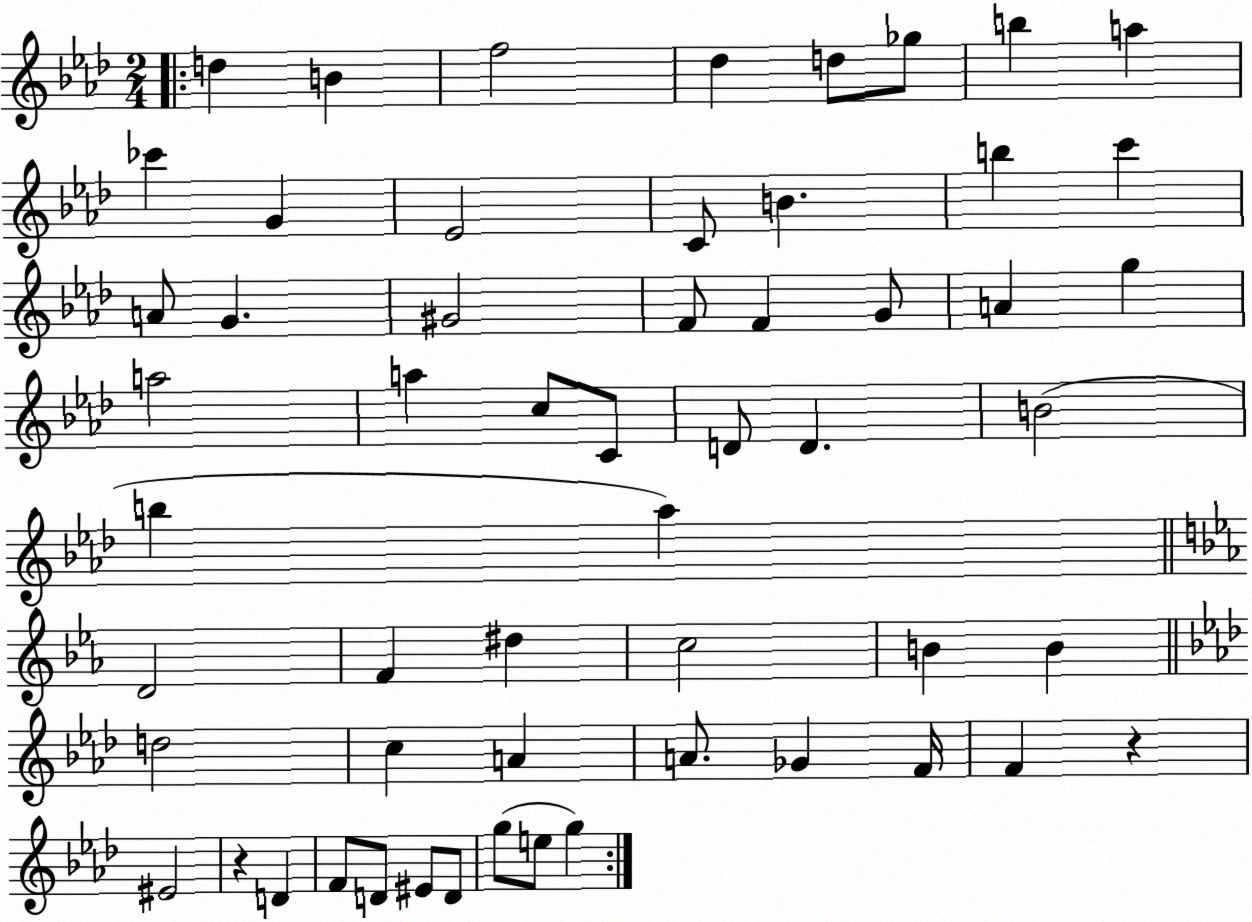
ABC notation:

X:1
T:
M:2/4
L:1/8
K:Ab
|: =d2 =B2 | f4 | d2 =d _g | =b2 =a2 |
_c'2 G2 | E4 | C =B3 | =b2 c'2 |
=A G3 | ^G4 | F F2 G | =A2 g2 |
=a4 | =a2 c C | =D =D3 | (=B4 |
=b2 a2) ||
K:Eb
D4 | F2 ^d2 | c4 | =B2 =B2 ||
K:Ab
=d4 | c2 =A2 | =A3/2 _G2 F/2 | F2 z2 |
^E4 | z2 =D2 | F =D ^E =D | (g =e g2) :|